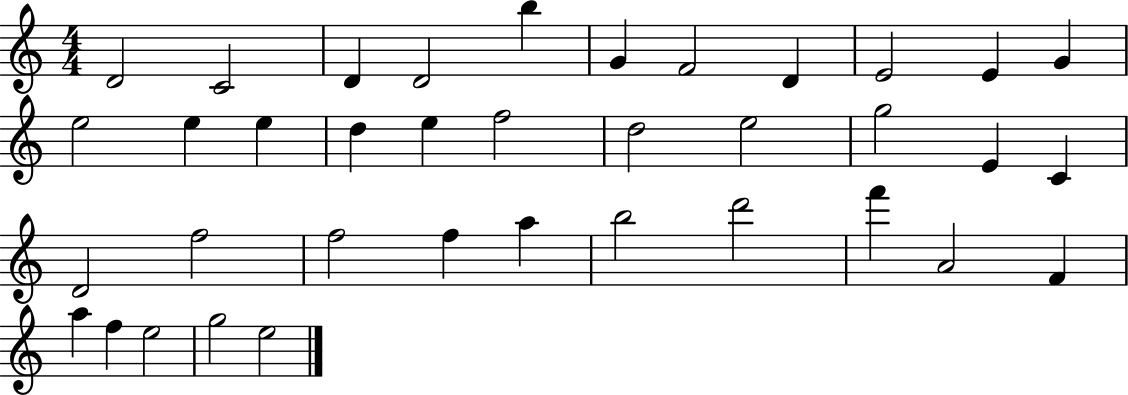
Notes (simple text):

D4/h C4/h D4/q D4/h B5/q G4/q F4/h D4/q E4/h E4/q G4/q E5/h E5/q E5/q D5/q E5/q F5/h D5/h E5/h G5/h E4/q C4/q D4/h F5/h F5/h F5/q A5/q B5/h D6/h F6/q A4/h F4/q A5/q F5/q E5/h G5/h E5/h